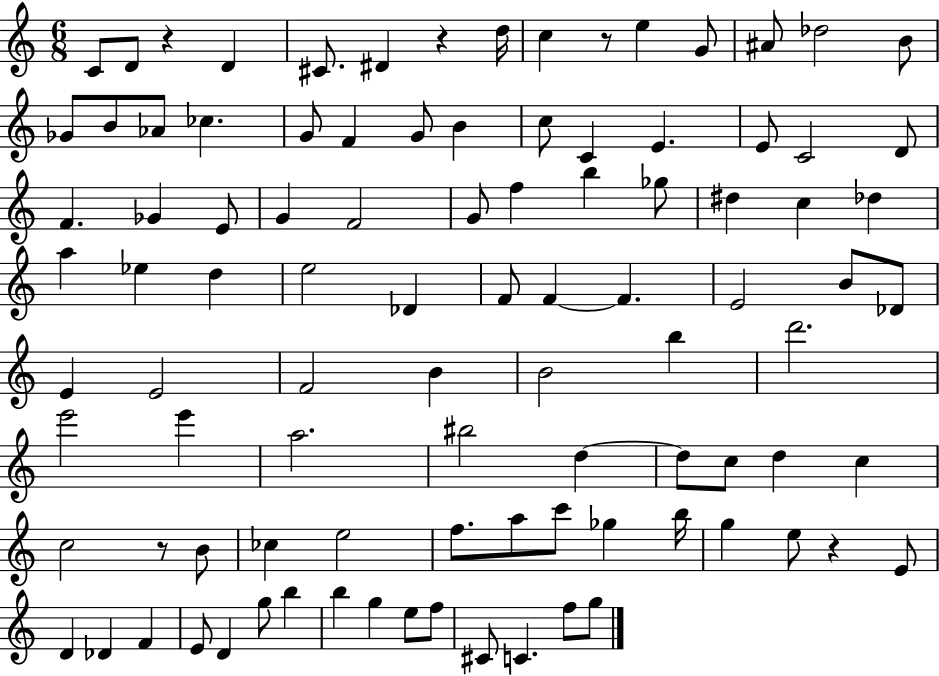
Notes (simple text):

C4/e D4/e R/q D4/q C#4/e. D#4/q R/q D5/s C5/q R/e E5/q G4/e A#4/e Db5/h B4/e Gb4/e B4/e Ab4/e Cb5/q. G4/e F4/q G4/e B4/q C5/e C4/q E4/q. E4/e C4/h D4/e F4/q. Gb4/q E4/e G4/q F4/h G4/e F5/q B5/q Gb5/e D#5/q C5/q Db5/q A5/q Eb5/q D5/q E5/h Db4/q F4/e F4/q F4/q. E4/h B4/e Db4/e E4/q E4/h F4/h B4/q B4/h B5/q D6/h. E6/h E6/q A5/h. B#5/h D5/q D5/e C5/e D5/q C5/q C5/h R/e B4/e Cb5/q E5/h F5/e. A5/e C6/e Gb5/q B5/s G5/q E5/e R/q E4/e D4/q Db4/q F4/q E4/e D4/q G5/e B5/q B5/q G5/q E5/e F5/e C#4/e C4/q. F5/e G5/e